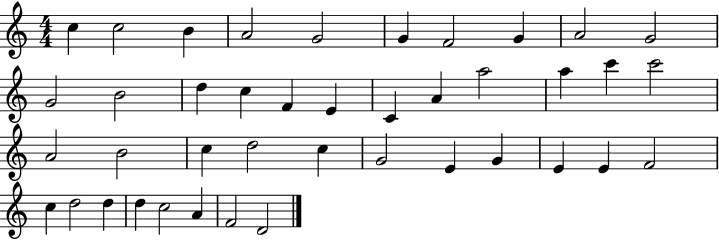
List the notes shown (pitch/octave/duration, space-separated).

C5/q C5/h B4/q A4/h G4/h G4/q F4/h G4/q A4/h G4/h G4/h B4/h D5/q C5/q F4/q E4/q C4/q A4/q A5/h A5/q C6/q C6/h A4/h B4/h C5/q D5/h C5/q G4/h E4/q G4/q E4/q E4/q F4/h C5/q D5/h D5/q D5/q C5/h A4/q F4/h D4/h